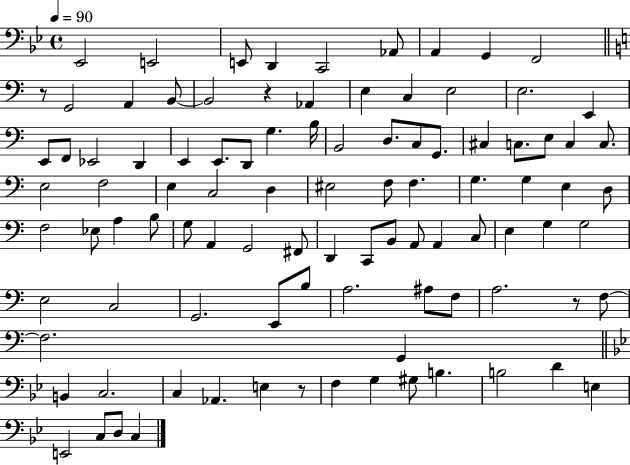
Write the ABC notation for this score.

X:1
T:
M:C
L:1/8
Q:1/4=90
K:Bb clef=bass
E,,4 =E,,4 | =E,, D,,2 C,,4 _A,, | A,,2 G,,2 F,,4 ||
K:C clef=bass
z G,,4 A,,2 B,,- | B,,4 z2 _A,,2 | E,2 C,2 E,4 | E,6 E,,2 |
E,, F,, _E,,4 D,,2 | E,,2 E,,3/2 D,, G,3 B,/2 | B,,4 D,3/2 C, G,,3/2 | ^C,2 =C,3/2 E, =C,2 =C,3/2 |
E,4 F,4 | E,2 C,4 D,2 | ^E,4 F, F,3 | G,3 G,2 E,2 D, |
F,4 _E, A,2 B, | G, A,,2 G,,4 ^F,, | D,,2 C,, B,, A,, A,,2 C, | E,2 G,2 G,4 |
E,4 C,4 | G,,6 E,, B, | A,6 ^A, F, | A,6 z F,- |
F,6 G,,2 ||
K:Bb clef=bass
=B,,2 C,6 | C,2 _A,,3 =E,2 z | F,2 G,2 ^G, =B,3 | =B,4 D2 =E,2 |
=E,,4 C, D, C,2 |]